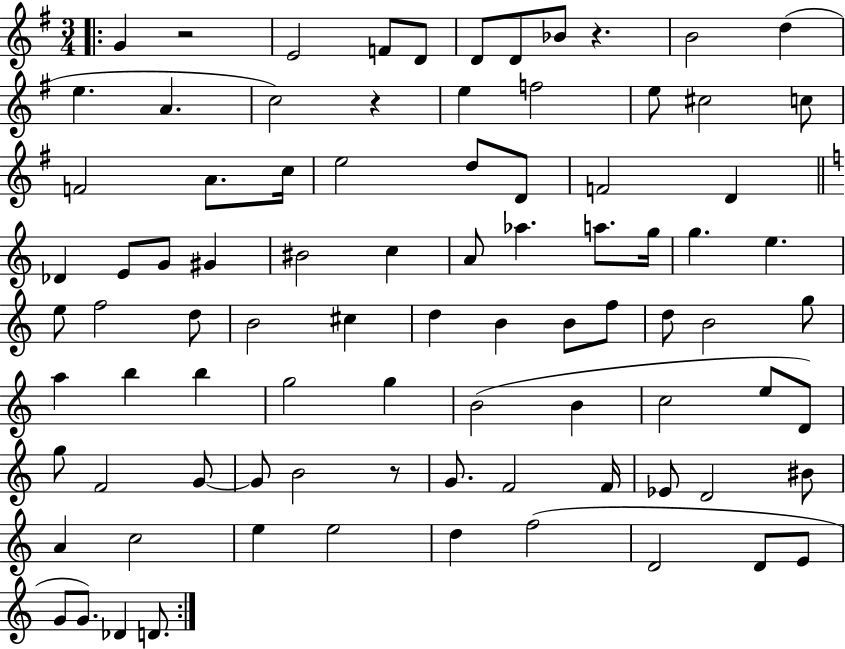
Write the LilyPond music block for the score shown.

{
  \clef treble
  \numericTimeSignature
  \time 3/4
  \key g \major
  \repeat volta 2 { \bar ".|:" g'4 r2 | e'2 f'8 d'8 | d'8 d'8 bes'8 r4. | b'2 d''4( | \break e''4. a'4. | c''2) r4 | e''4 f''2 | e''8 cis''2 c''8 | \break f'2 a'8. c''16 | e''2 d''8 d'8 | f'2 d'4 | \bar "||" \break \key c \major des'4 e'8 g'8 gis'4 | bis'2 c''4 | a'8 aes''4. a''8. g''16 | g''4. e''4. | \break e''8 f''2 d''8 | b'2 cis''4 | d''4 b'4 b'8 f''8 | d''8 b'2 g''8 | \break a''4 b''4 b''4 | g''2 g''4 | b'2( b'4 | c''2 e''8 d'8) | \break g''8 f'2 g'8~ | g'8 b'2 r8 | g'8. f'2 f'16 | ees'8 d'2 bis'8 | \break a'4 c''2 | e''4 e''2 | d''4 f''2( | d'2 d'8 e'8 | \break g'8 g'8.) des'4 d'8. | }
}